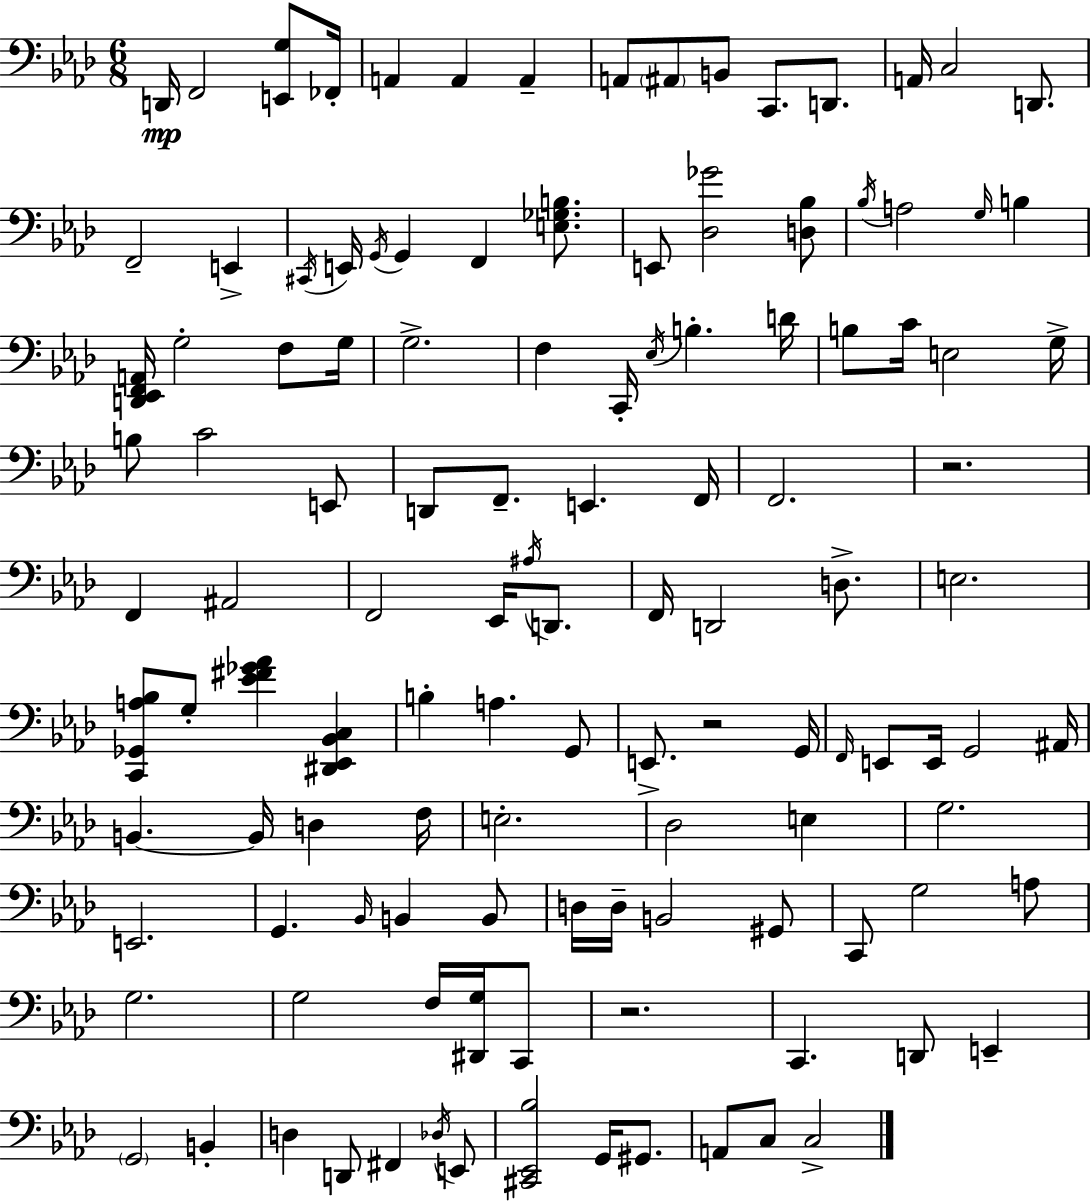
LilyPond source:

{
  \clef bass
  \numericTimeSignature
  \time 6/8
  \key aes \major
  d,16\mp f,2 <e, g>8 fes,16-. | a,4 a,4 a,4-- | a,8 \parenthesize ais,8 b,8 c,8. d,8. | a,16 c2 d,8. | \break f,2-- e,4-> | \acciaccatura { cis,16 } e,16 \acciaccatura { g,16 } g,4 f,4 <e ges b>8. | e,8 <des ges'>2 <d bes>8 | \acciaccatura { bes16 } a2 \grace { g16 } b4 | \break <d, ees, f, a,>16 g2-. f8 g16 | g2.-> | f4 c,16-. \acciaccatura { ees16 } b4.-. d'16 | b8 c'16 e2 g16-> | \break b8 c'2 e,8 | d,8 f,8.-- e,4. f,16 | f,2. | r2. | \break f,4 ais,2 | f,2 ees,16 \acciaccatura { ais16 } d,8. | f,16 d,2 d8.-> | e2. | \break <c, ges, a bes>8 g8-. <ees' fis' ges' aes'>4 <dis, ees, bes, c>4 | b4-. a4. g,8 | e,8.-> r2 g,16 | \grace { f,16 } e,8 e,16 g,2 ais,16 | \break b,4.~ b,16 d4 f16 | e2.-. | des2 e4 | g2. | \break e,2. | g,4. \grace { bes,16 } b,4 b,8 | d16 d16-- b,2 gis,8 | c,8 g2 a8 | \break g2. | g2 f16 <dis, g>16 c,8 | r2. | c,4. d,8 e,4-- | \break \parenthesize g,2 b,4-. | d4 d,8 fis,4 \acciaccatura { des16 } e,8 | <cis, ees, bes>2 g,16 gis,8. | a,8 c8 c2-> | \break \bar "|."
}